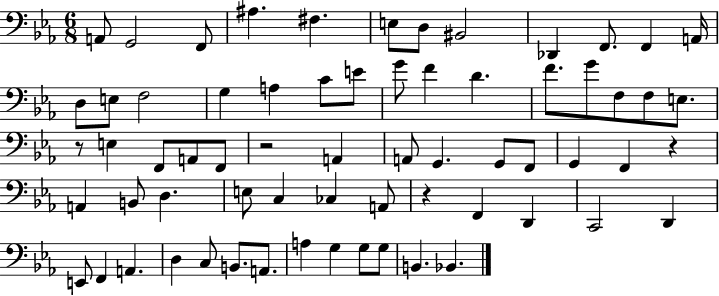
{
  \clef bass
  \numericTimeSignature
  \time 6/8
  \key ees \major
  a,8 g,2 f,8 | ais4. fis4. | e8 d8 bis,2 | des,4 f,8. f,4 a,16 | \break d8 e8 f2 | g4 a4 c'8 e'8 | g'8 f'4 d'4. | f'8. g'8 f8 f8 e8. | \break r8 e4 f,8 a,8 f,8 | r2 a,4 | a,8 g,4. g,8 f,8 | g,4 f,4 r4 | \break a,4 b,8 d4. | e8 c4 ces4 a,8 | r4 f,4 d,4 | c,2 d,4 | \break e,8 f,4 a,4. | d4 c8 b,8. a,8. | a4 g4 g8 g8 | b,4. bes,4. | \break \bar "|."
}